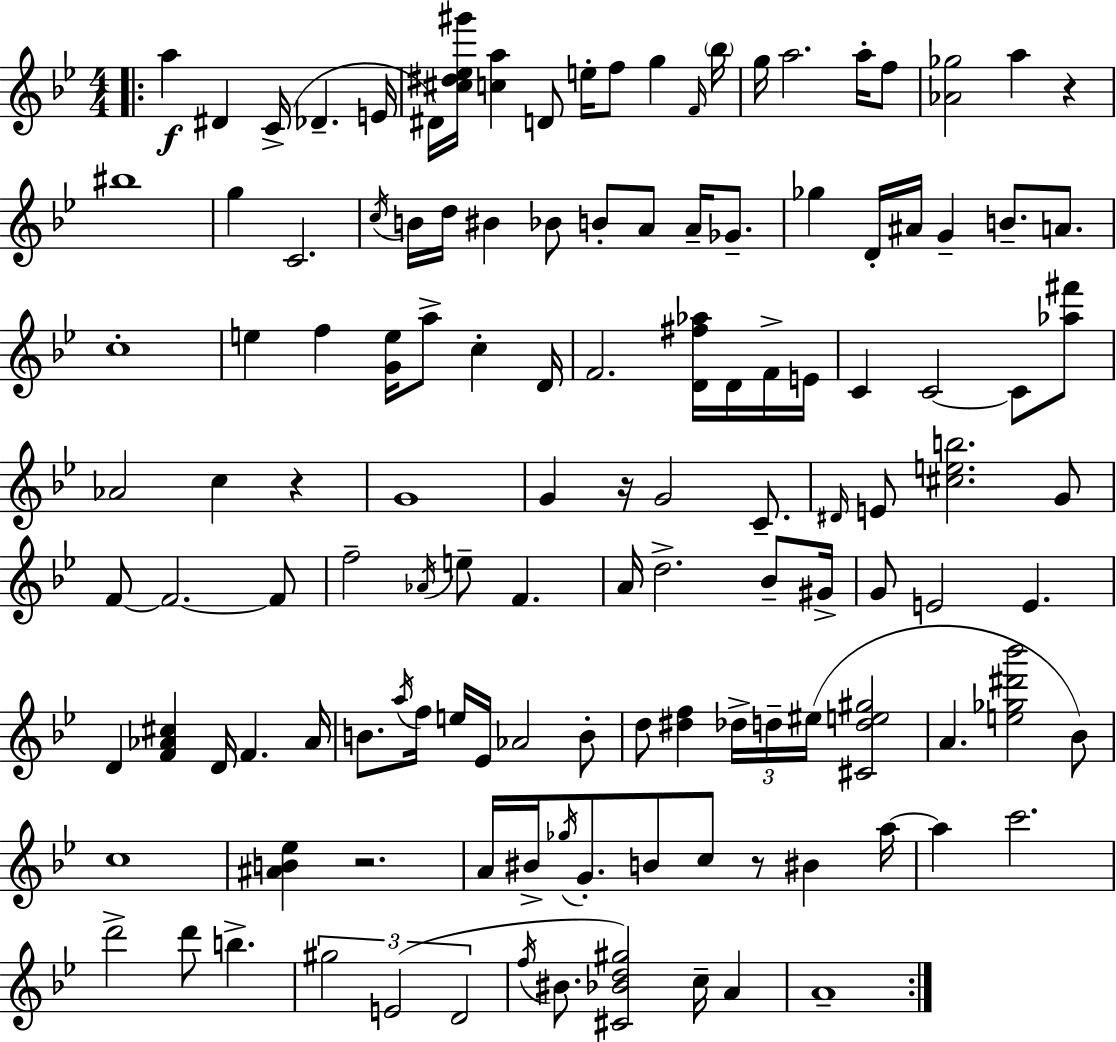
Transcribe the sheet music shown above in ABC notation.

X:1
T:
M:4/4
L:1/8
K:Gm
|: !f!a2 ^D2 (!accent!C/2 !tenuto!_D3 =E/2 | ^D/2) [^c^de^g']/2 [=ca]2 =D .=e/2 f =g2 {F/2} b/2 | g/2 a6 .a/2 f | [_A_g]4 =a2 z2 |
^b8 | g2 C6 | {/c/2} =B/2 d/2 ^B2 _B .=B A !tenuto!A/2 !tenuto!_G3/2 | _g2 .D/2 ^A/2 !tenuto!=G2 !tenuto!=B3/2 =A3/2 |
.c8 | =e2 f2 [G=e]/2 !accent!a .c2 D/2 | F6 [D^f_a]/2 D/2 !accent!=F/2 =E/2 | C2 C4- C [_a^f'] |
_A4 c2 z2 | G8 | G2 z/2 G4 !tenuto!C3/2 | {^D/2} =E [^c=e=b]6 G |
F- F6- F | !tenuto!f4 {/_A/2} !tenuto!=e F3 | A/2 !accent!d6 !tenuto!B !accent!^G/2 | G =E4 =E3 |
D2 [F_A^c]2 D/2 F3 _A/2 | =B3/2 {/a/2} f/2 =e/2 _E/2 _A4 .=B | d [^df]2 (3!accent!_d/2 !tenuto!=d/2 (^e/2 [^C=d=e^g]4 | A3 [=e_g^d'b']4 B) |
c8 | [^A=Be]2 z6 | A/2 !accent!^B/2 {/_g/2} .=G3/2 =B c z ^B2 a/2- | a2 c'6 |
!accent!d'4 d' !accent!=b3 | (3^g4 (=E4 D4 | {/f/2} ^B3/2 [^C_Bd^g]4) !tenuto!=c/2 A2 | !tenuto!A8 :|